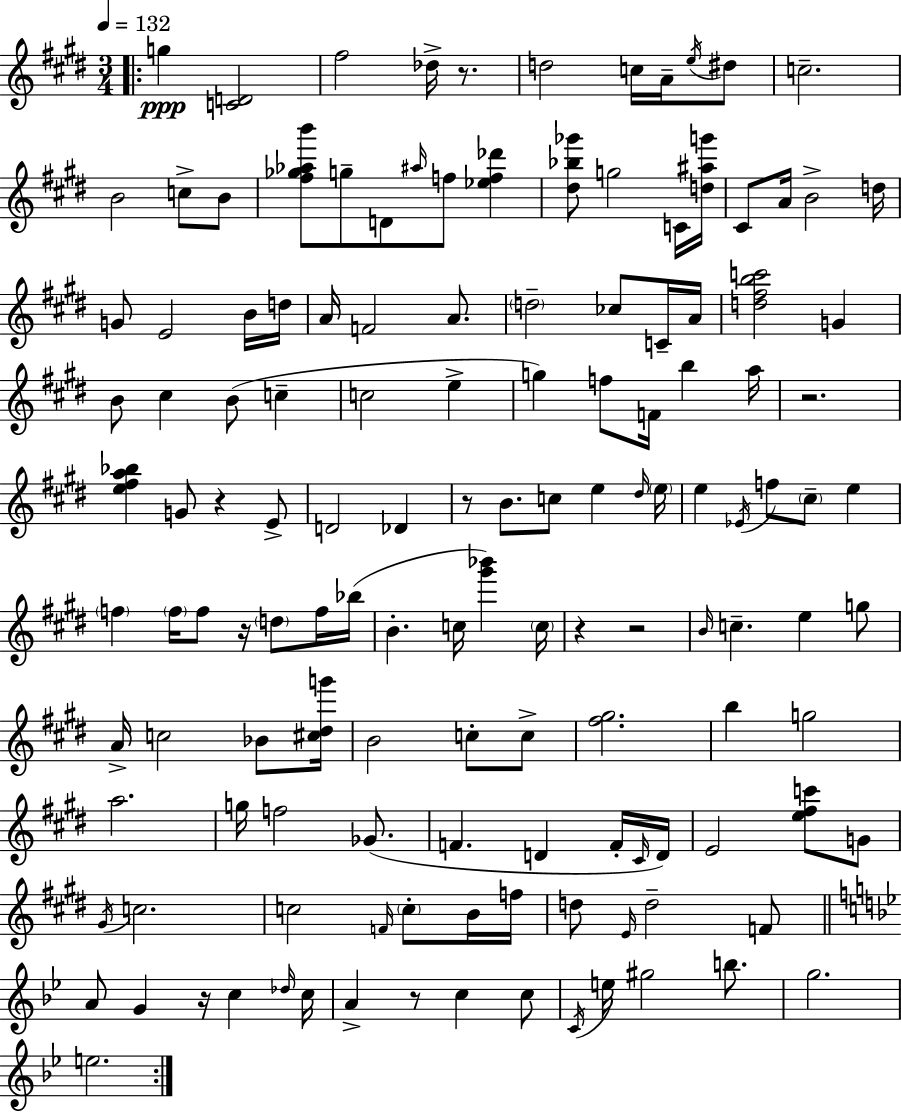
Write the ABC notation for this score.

X:1
T:
M:3/4
L:1/8
Q:1/4=132
K:E
|: !ppp!=g2 [=C=D]4 | f4 !accent!_d/2 z3/2 | =d4 =c/2 !tenuto!A/2 {/e/2} ^d | !tenuto!=c6 |
B4 !accent!=c B | [f_g_ab'] !tenuto!=g =D {^a/2} =f [_e=f_d']2 | [d_b_g'] =g4 =C/2 [=d^a=g']/2 | C A/2 !accent!B4 =d/2 |
=G E4 B/2 =d/2 | A/2 =F4 A3/2 | !tenuto!=d4 _c !tenuto!=C/2 A/2 | [=dfb=c']4 =G2 |
B c2 (B !tenuto!=c2 | =c4 !accent!e2 | =g2) =f =F/2 b2 a/2 | z6 |
[efa_b]2 =G z2 !accent!E | =D4 _D2 | z B3/2 =c e2 {d/2} e/2 | e2 {/_E/2} =f !tenuto!c =e2 |
=f2 =f/2 =f z/2 =d =f/2 (_b/2 | .B3 =c/2 [g'_b']2) =c/2 | z2 z4 | {B/2} !tenuto!=c3 e2 =g |
!accent!A/2 =c4 _B [^cd=g']/2 | B4 .=c !accent!=c | [fg]6 | b2 =g4 |
a6 | =g/2 =f4 (_G3/2 | =F3 =D2 .=F/2 {C/2} =D/2) | E4 [ef=c'] =G |
{/G/2} =c6 | =c4 {=F/2} .=c B/2 =f/2 | =d {E/2} !tenuto!=d4 =F ||
K:Bb
A G2 z/2 c2 {_d/2} c/2 | !accent!A2 z c2 c | {/C/2} =e/2 ^g4 =b3/2 | g6 |
=e6 :|